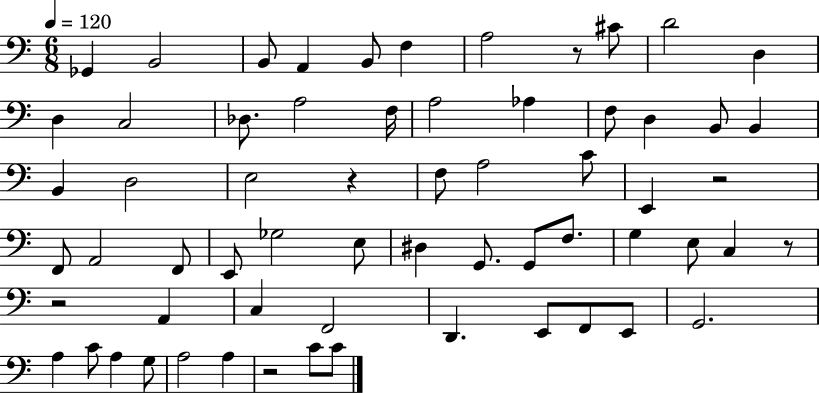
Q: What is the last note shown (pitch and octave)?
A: C4